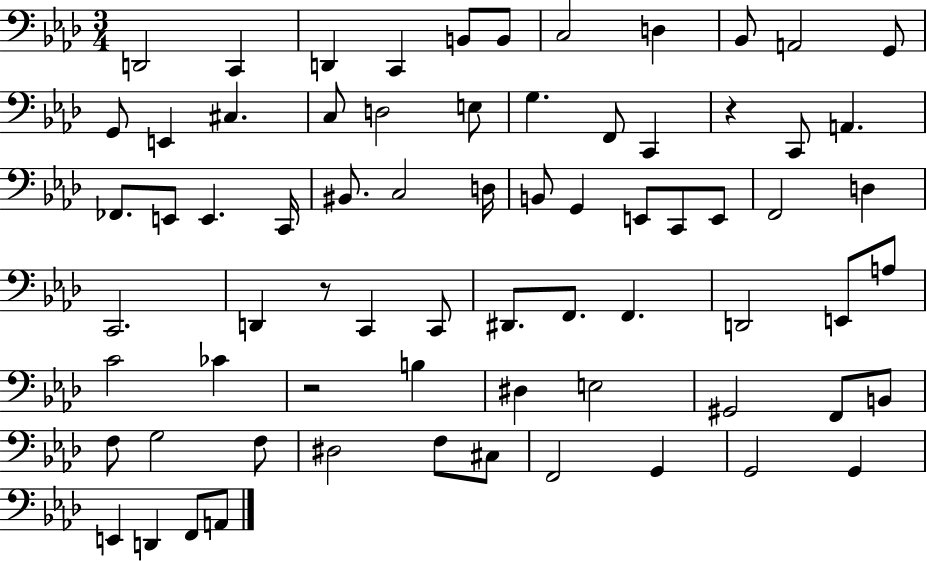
{
  \clef bass
  \numericTimeSignature
  \time 3/4
  \key aes \major
  d,2 c,4 | d,4 c,4 b,8 b,8 | c2 d4 | bes,8 a,2 g,8 | \break g,8 e,4 cis4. | c8 d2 e8 | g4. f,8 c,4 | r4 c,8 a,4. | \break fes,8. e,8 e,4. c,16 | bis,8. c2 d16 | b,8 g,4 e,8 c,8 e,8 | f,2 d4 | \break c,2. | d,4 r8 c,4 c,8 | dis,8. f,8. f,4. | d,2 e,8 a8 | \break c'2 ces'4 | r2 b4 | dis4 e2 | gis,2 f,8 b,8 | \break f8 g2 f8 | dis2 f8 cis8 | f,2 g,4 | g,2 g,4 | \break e,4 d,4 f,8 a,8 | \bar "|."
}